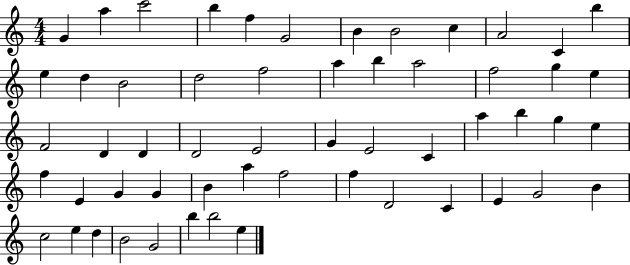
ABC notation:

X:1
T:
M:4/4
L:1/8
K:C
G2 a2 c'4 | b2 f2 G4 | B2 B4 c2 | A4 C2 b2 |
e2 d2 B4 | d4 f4 | a2 b2 a4 | f4 g2 e2 |
F4 D2 D2 | D4 E4 | G2 E4 C2 | a2 b2 g2 e2 |
f2 E2 G2 G2 | B2 a2 f4 | f2 D4 C2 | E2 G4 B2 |
c4 e2 d2 | B4 G4 | b2 b4 e2 |]